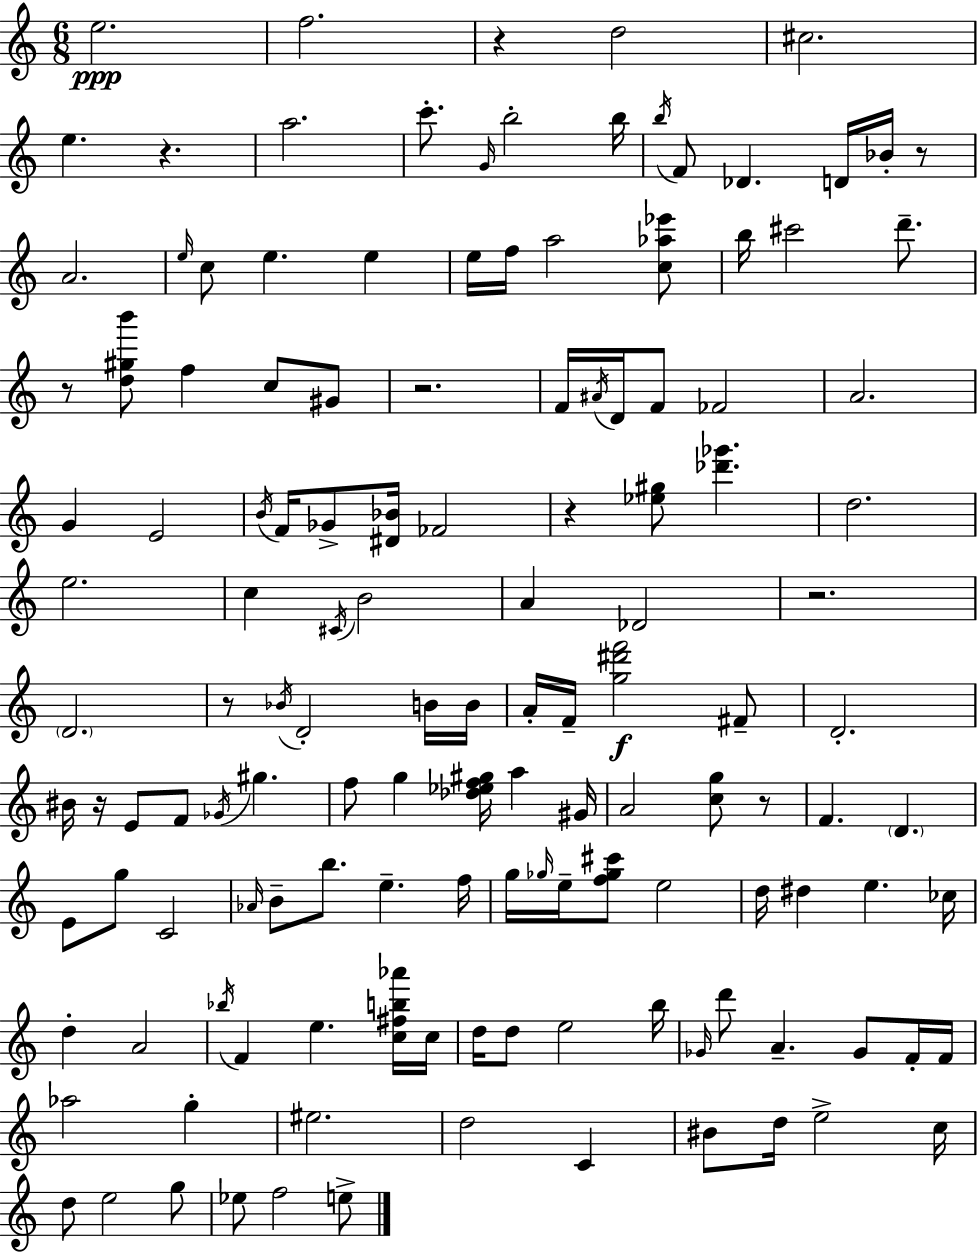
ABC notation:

X:1
T:
M:6/8
L:1/8
K:Am
!ppp!e6 | f6 | z2 d4 | ^c6 |
e3 z3 | a6 | .c'3/2 {G/2} .b4 b/2 | {/b/2} F _D3 =D/2 ._B/2 z |
A6 | {e/2} c e3 e2 | e/2 f/2 a4 [c_a_e'] | b/2 ^c'4 !tenuto!d'3/2 |
z [d^gb'] f2 c ^G | z6 | F/2 {/^A/2} D/2 F _F4 | A6 |
G2 E4 | {/B/2} F/2 !accent!_G [^D_B]/2 _F4 | z2 [_e^g] [_d'_g']3 | d6 |
e6 | c2 {/^C/2} B4 | A2 _D4 | z6 |
D6 | z {/_B/2} .D4 =B/2 =B/2 | .A/2 !tenuto!F/2 !f![g^d'f']4 !tenuto!^F | .D6 |
^B/2 z/2 E F {/_G/2} ^g3 | f g2 [_d_ef^g]/2 a2 ^G/2 | A4 [cg] z | F3 D3 |
E g C4 | {_A/2} !tenuto!B b3/2 !tenuto!e3 f/2 | g/2 {_g/2} !tenuto!e/2 [f_g^c'] e4 | d/2 ^d2 e3 _c/2 |
.d2 A4 | {/_b/2} F2 e3 [c^f=b_a']/2 c/2 | d/2 d e4 b/2 | {_G/2} d' !tenuto!A3 _G .F/2 F/2 |
_a4 .g2 | ^e6 | d4 C2 | ^B d/2 !accent!e4 c/2 |
d e4 g | _e f4 !accent!=e |]